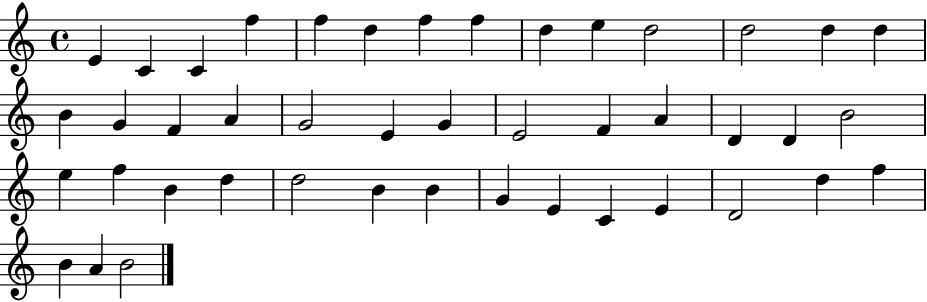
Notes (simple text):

E4/q C4/q C4/q F5/q F5/q D5/q F5/q F5/q D5/q E5/q D5/h D5/h D5/q D5/q B4/q G4/q F4/q A4/q G4/h E4/q G4/q E4/h F4/q A4/q D4/q D4/q B4/h E5/q F5/q B4/q D5/q D5/h B4/q B4/q G4/q E4/q C4/q E4/q D4/h D5/q F5/q B4/q A4/q B4/h